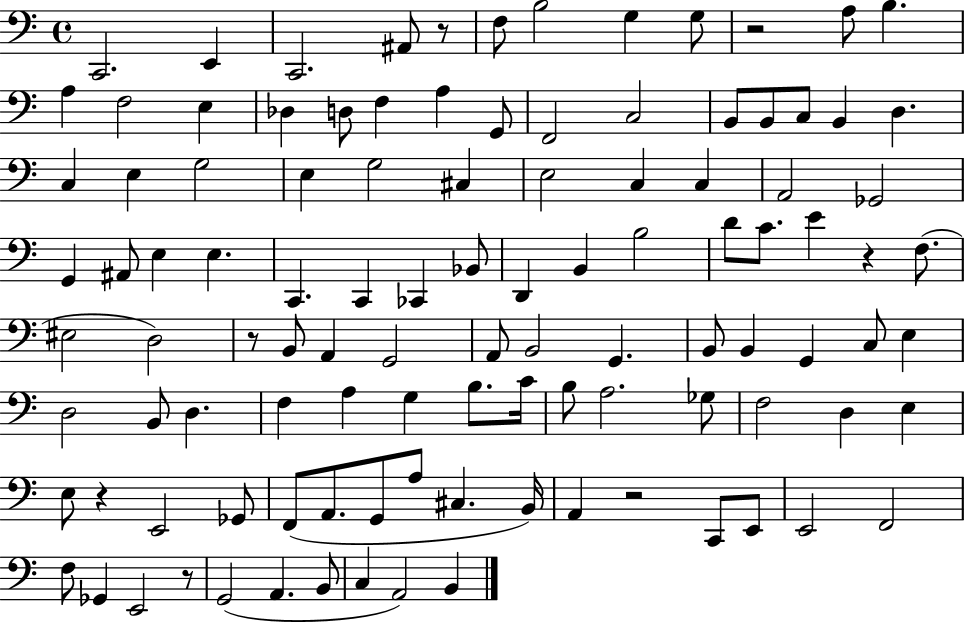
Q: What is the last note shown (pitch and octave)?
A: B2